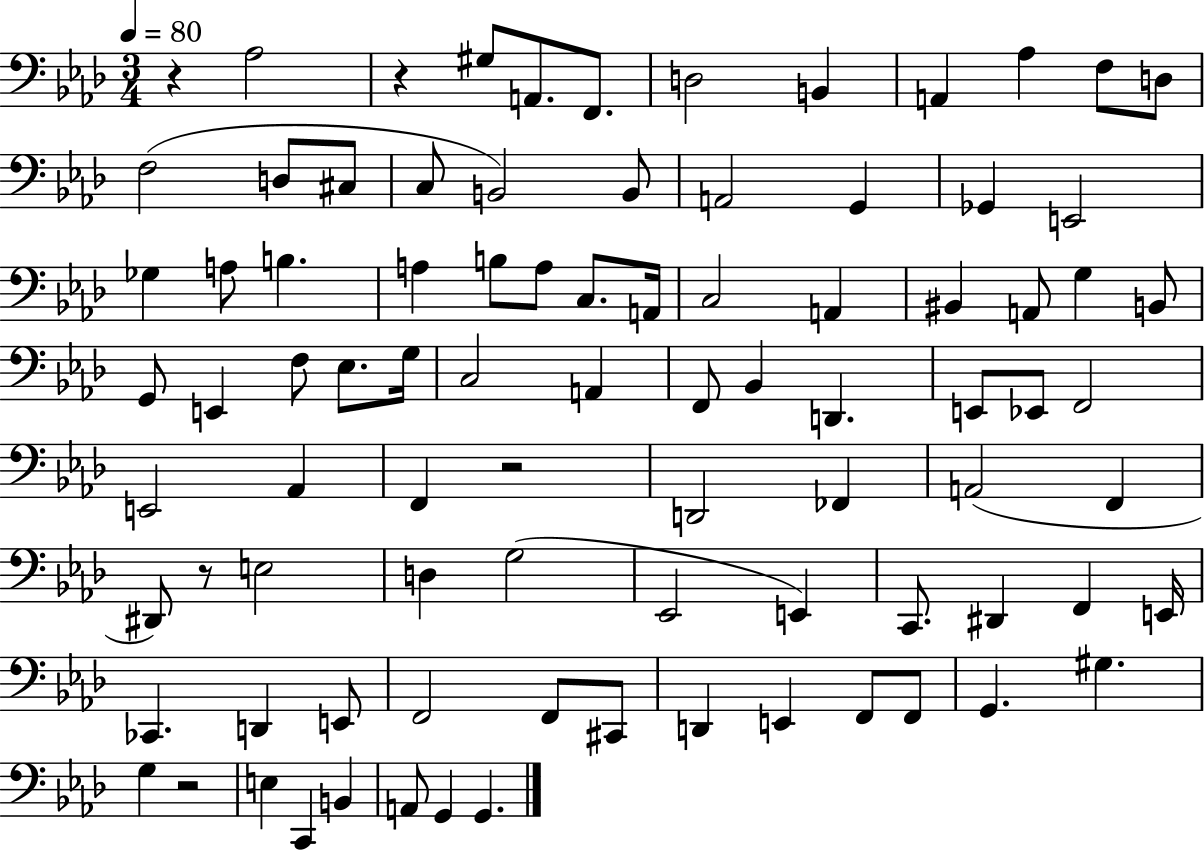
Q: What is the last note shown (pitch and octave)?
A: G2